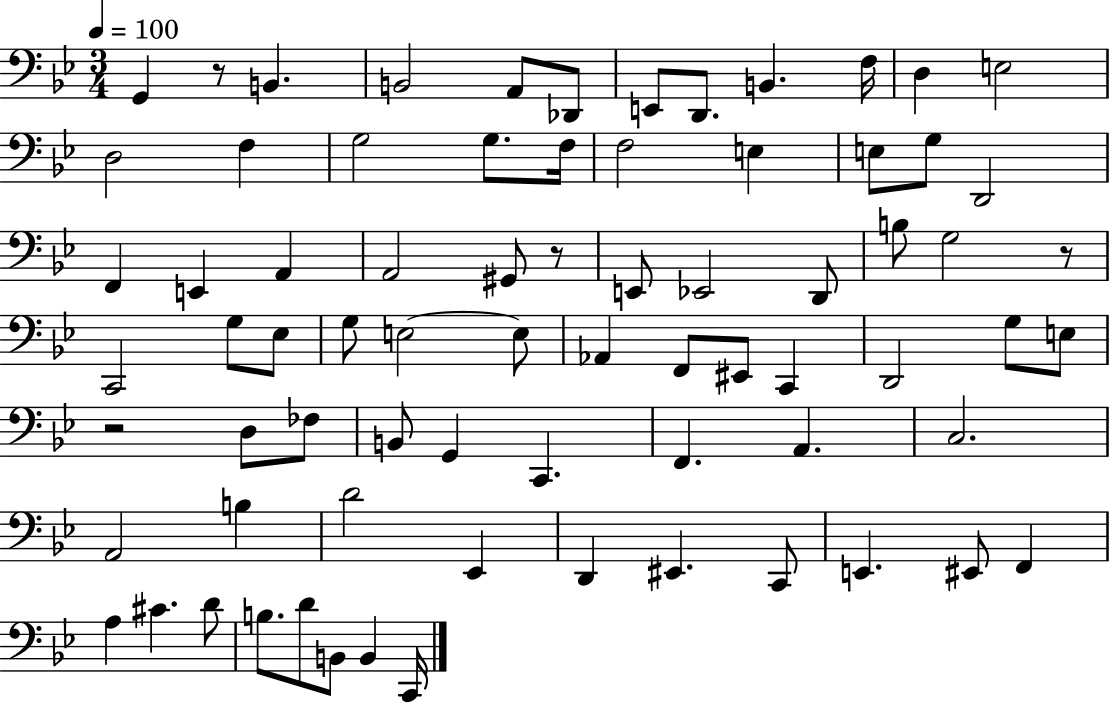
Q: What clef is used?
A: bass